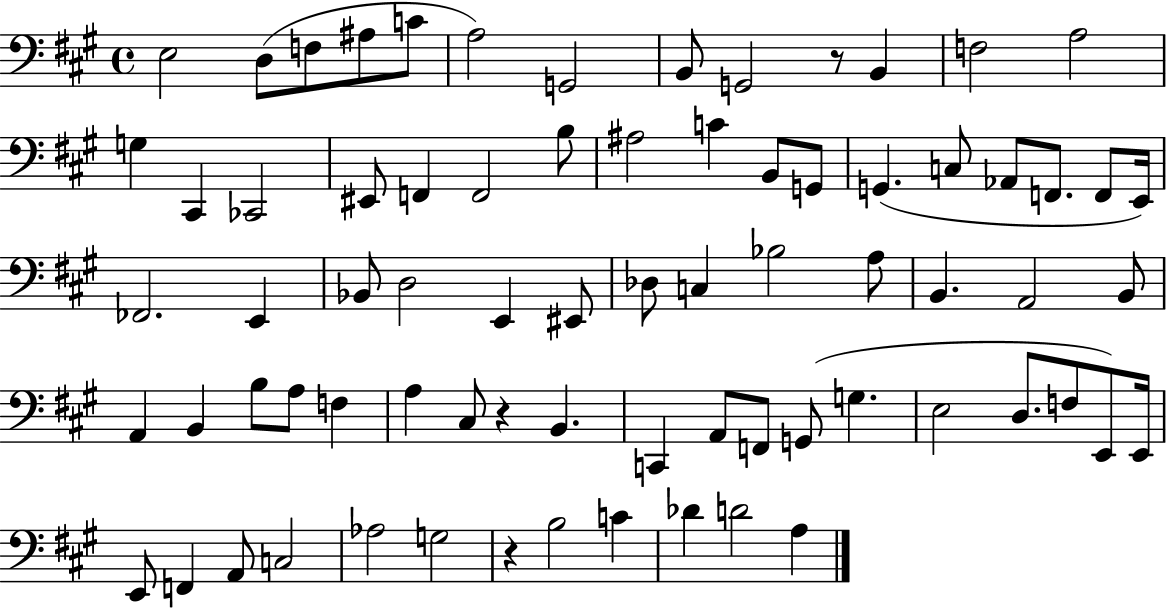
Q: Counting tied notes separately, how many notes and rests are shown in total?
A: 74